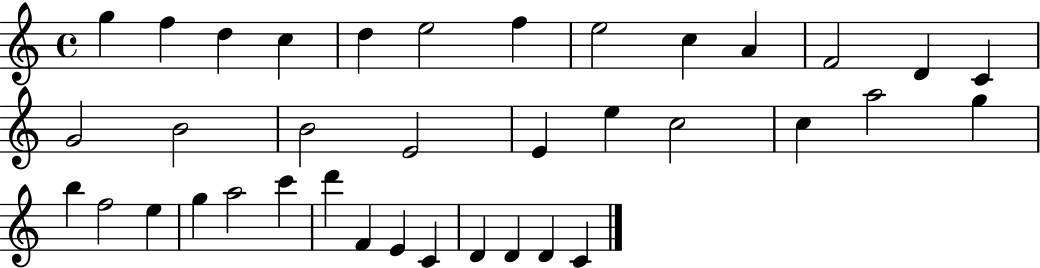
X:1
T:
M:C
L:1/8
K:C
g2 f2 d2 c2 | d2 e4 f2 | e4 c2 A2 | F4 D2 C2 |
G4 B4 | B4 E4 | E2 e2 c4 | c2 a4 g2 |
b2 f4 e2 | g2 a4 c'2 | d'2 F2 E2 C2 | D2 D2 D2 C2 |]